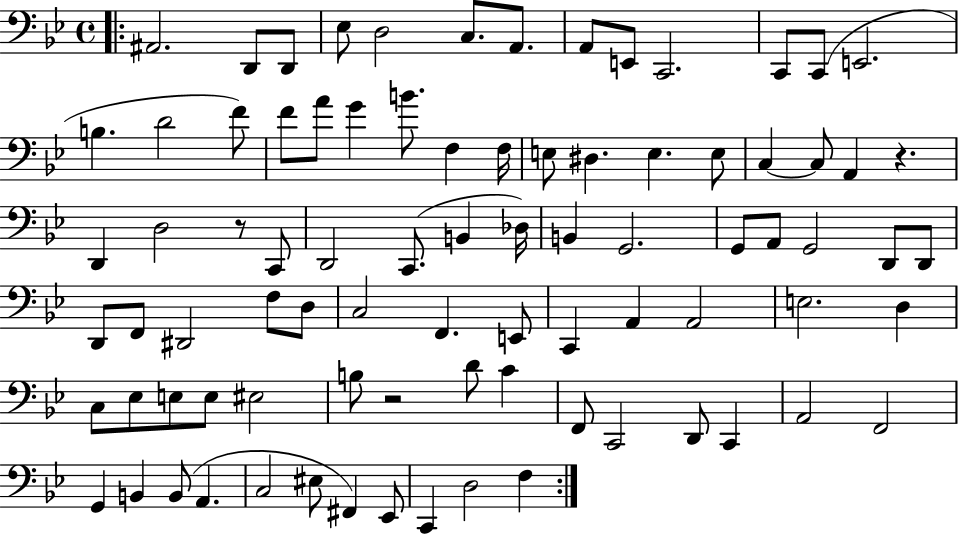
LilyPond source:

{
  \clef bass
  \time 4/4
  \defaultTimeSignature
  \key bes \major
  \repeat volta 2 { \bar ".|:" ais,2. d,8 d,8 | ees8 d2 c8. a,8. | a,8 e,8 c,2. | c,8 c,8( e,2. | \break b4. d'2 f'8) | f'8 a'8 g'4 b'8. f4 f16 | e8 dis4. e4. e8 | c4~ c8 a,4 r4. | \break d,4 d2 r8 c,8 | d,2 c,8.( b,4 des16) | b,4 g,2. | g,8 a,8 g,2 d,8 d,8 | \break d,8 f,8 dis,2 f8 d8 | c2 f,4. e,8 | c,4 a,4 a,2 | e2. d4 | \break c8 ees8 e8 e8 eis2 | b8 r2 d'8 c'4 | f,8 c,2 d,8 c,4 | a,2 f,2 | \break g,4 b,4 b,8( a,4. | c2 eis8 fis,4) ees,8 | c,4 d2 f4 | }
}